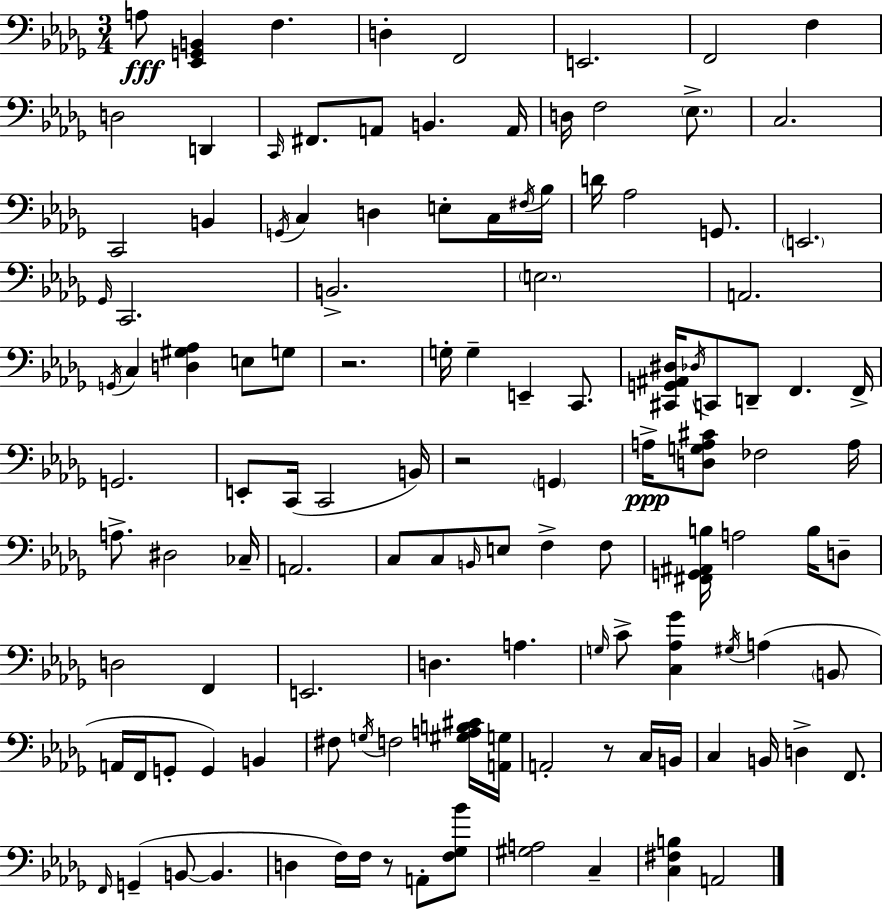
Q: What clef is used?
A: bass